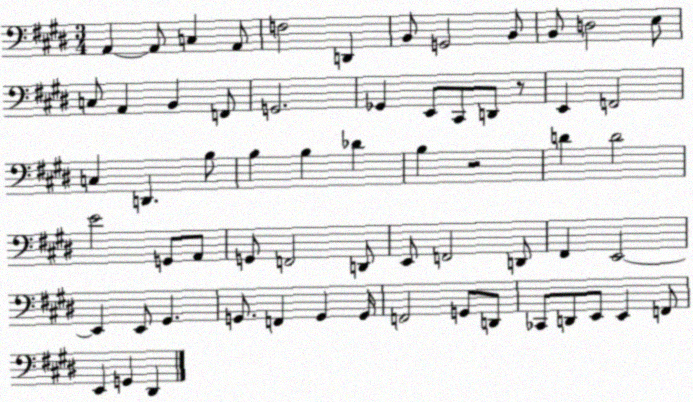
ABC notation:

X:1
T:
M:3/4
L:1/8
K:E clef=bass
A,,2- A,, =C,2 A,, | =F,4 =D,,2 | B,, =G,,4 B,, | B,, =D,4 E, |
=C, A,,2 B,,2 =F,, | =G,,6 | _G,,2 E,, C,, =D,, z | E,,2 =F,,4 |
=C,2 =D,,3 B, | B,2 B,2 _D2 | B,2 z4 | =D2 =D4 |
E4 =G,, A,, | =G,, =F,,4 =D,, | E,, =F,,4 =D,, | F,,2 E,,4- |
E,,2 E,, G,,3 | =G,,3/2 =F,,2 =G,,2 =G,,/2 | =F,,4 =G,, =D,, | _C,, =D,, E,, E,,2 =F,, |
E,,2 =G,,2 D,,2 |]